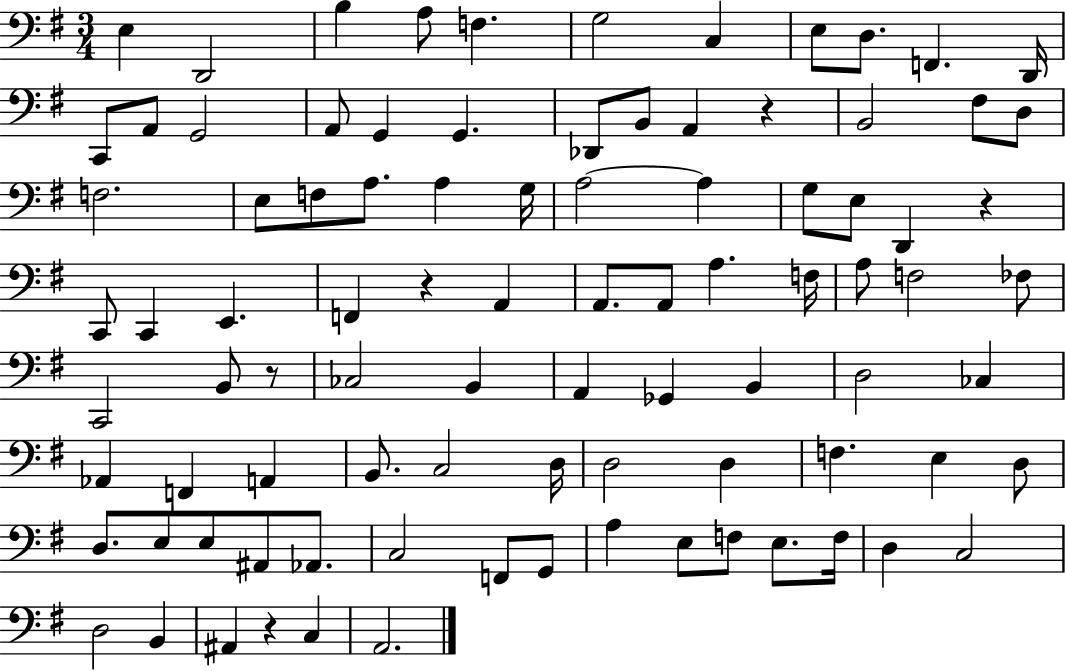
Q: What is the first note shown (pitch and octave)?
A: E3